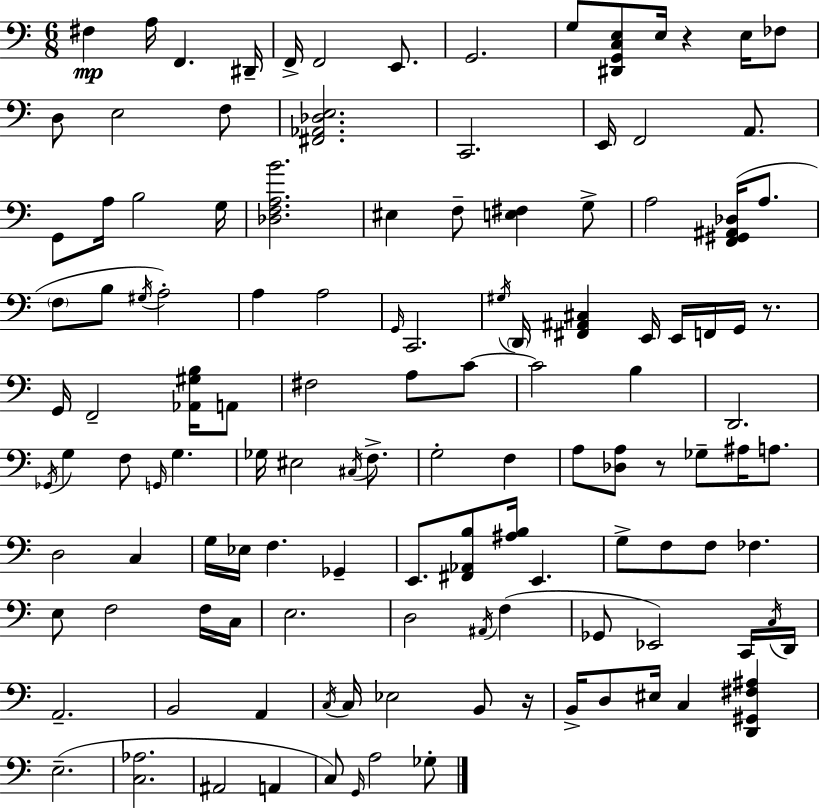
{
  \clef bass
  \numericTimeSignature
  \time 6/8
  \key c \major
  fis4\mp a16 f,4. dis,16-- | f,16-> f,2 e,8. | g,2. | g8 <dis, g, c e>8 e16 r4 e16 fes8 | \break d8 e2 f8 | <fis, aes, des e>2. | c,2. | e,16 f,2 a,8. | \break g,8 a16 b2 g16 | <des f a b'>2. | eis4 f8-- <e fis>4 g8-> | a2 <f, gis, ais, des>16( a8. | \break \parenthesize f8 b8 \acciaccatura { gis16 } a2-.) | a4 a2 | \grace { g,16 } c,2. | \acciaccatura { gis16 } \parenthesize d,16 <fis, ais, cis>4 e,16 e,16 f,16 g,16 r8. | \break g,16 f,2-- <aes, gis b>16 a,8 | fis2 a8 c'8~ | c'2 b4 | d,2. | \break \acciaccatura { ges,16 } g4 f8 \grace { g,16 } g4. | ges16 eis2 \acciaccatura { cis16 } f8.-> | g2-. f4 | a8 <des a>8 r8 ges8-- ais16 a8. | \break d2 c4 | g16 ees16 f4. ges,4-- | e,8. <fis, aes, b>8 <ais b>16 e,4. | g8-> f8 f8 fes4. | \break e8 f2 f16 c16 | e2. | d2 \acciaccatura { ais,16 } f4( | ges,8 ees,2) c,16 \acciaccatura { c16 } d,16 | \break a,2.-- | b,2 a,4 | \acciaccatura { c16 } c16 ees2 b,8 r16 | b,16-> d8 eis16 c4 <d, gis, fis ais>4 | \break e2.--( | <c aes>2. | ais,2 a,4 | c8) \grace { g,16 } a2 ges8-. | \break \bar "|."
}